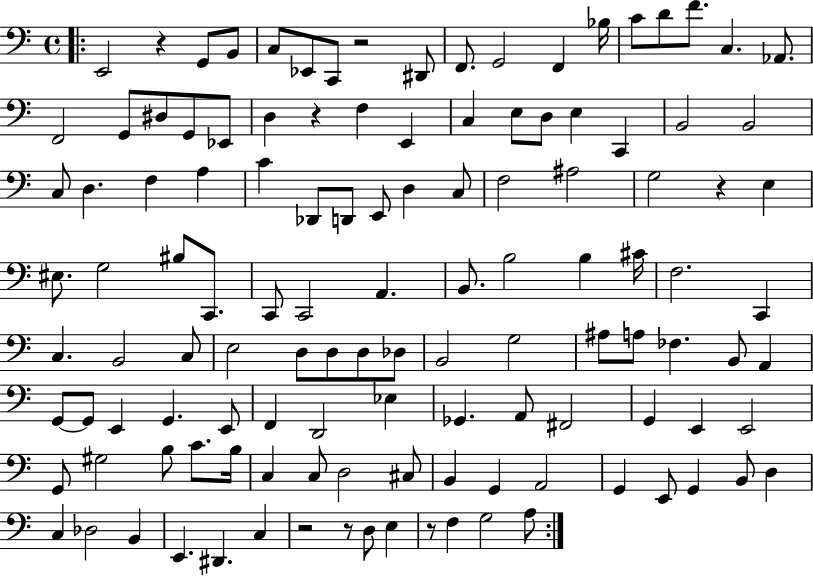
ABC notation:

X:1
T:
M:C
L:1/8
K:C clef=bass
|: E,,4 z2 G,, B,, | C, _E,, C,, z4 ^D,, | F,,3/2 G,,4 F,,2 _B,/2 | C D F3/2 C,3 _A,,3/2 |
F,,4 G,, ^D, G,, _E,, | D,2 z2 F,2 E,,2 | C,2 E, D, E,2 C,,2 | B,,4 B,,4 |
C, D,3 F,2 A,2 | C2 _D,, =D,, E,, =D,2 C, | F,4 ^A,4 | G,4 z2 E,2 |
^E,3/2 G,4 ^B, C,,3/2 | C,, C,,4 A,,3 | B,,3/2 B,4 B,2 ^C/2 | F,6 C,,2 |
C,3 B,,4 C, | E,4 D, D, D, _D, | B,,4 G,4 | ^A, =A, _F,3 B,, =A,,2 |
G,,- G,, E,,2 G,,3 E,, | F,,2 D,,4 _E,2 | _G,,3 A,, ^F,,4 | G,,2 E,,2 E,,4 |
G,, ^G,4 B, C3/2 B,/2 | C,2 C, D,4 ^C, | B,,2 G,,2 A,,4 | G,,2 E,, G,,2 B,, D,2 |
C,2 _D,4 B,,2 | E,,3 ^D,,3 C,2 | z4 z D, E,2 | z F,2 G,4 A, :|